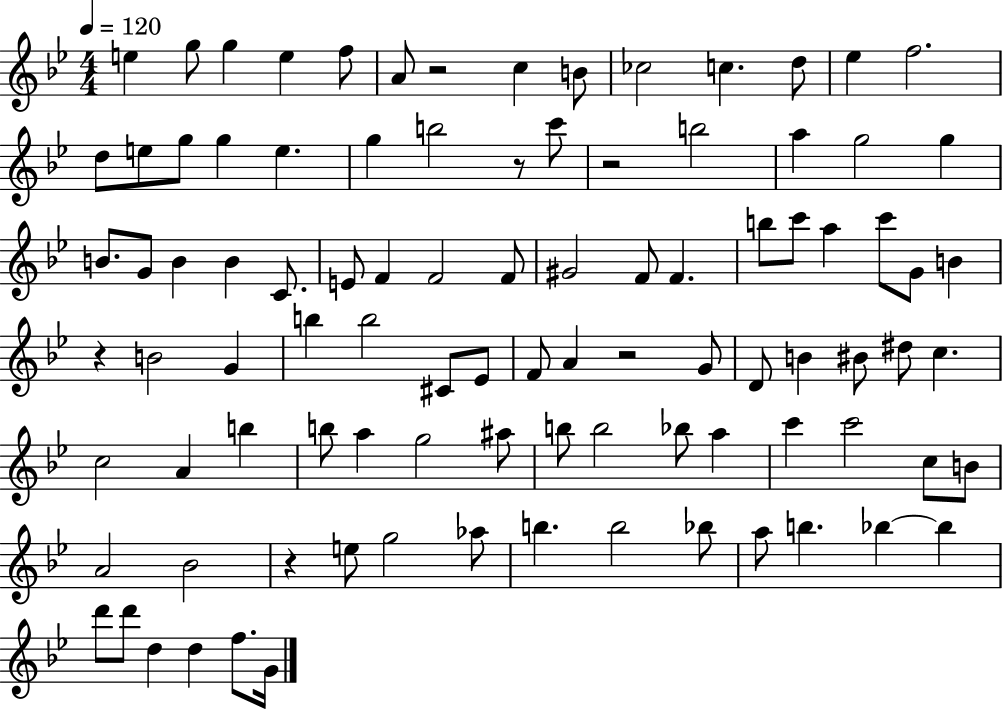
X:1
T:
M:4/4
L:1/8
Q:1/4=120
K:Bb
=e2 g g2 =e2 f | A z4 c2 =B | _c4 =c3 d | e2 f6 |
d =e g g2 =e3 | g2 =b4 z c' | z4 =b4 | a2 g4 g2 |
=B3/2 G =B2 =B2 C3/2 | =E F2 F4 F | ^G4 F F3 | =b c' a2 c' G =B2 |
z2 =B4 G2 | =b2 =b4 ^C E | F A2 z4 G | D =B2 ^B ^d c3 |
c4 A2 =b2 | =b a2 g4 ^a | =b =b4 _b a2 | c'2 c'4 c =B |
A4 B4 | z2 =e g4 _a | =b3 =b4 _b | a =b3 _b2- _b2 |
d' d' d2 d2 f3/2 G/2 |]